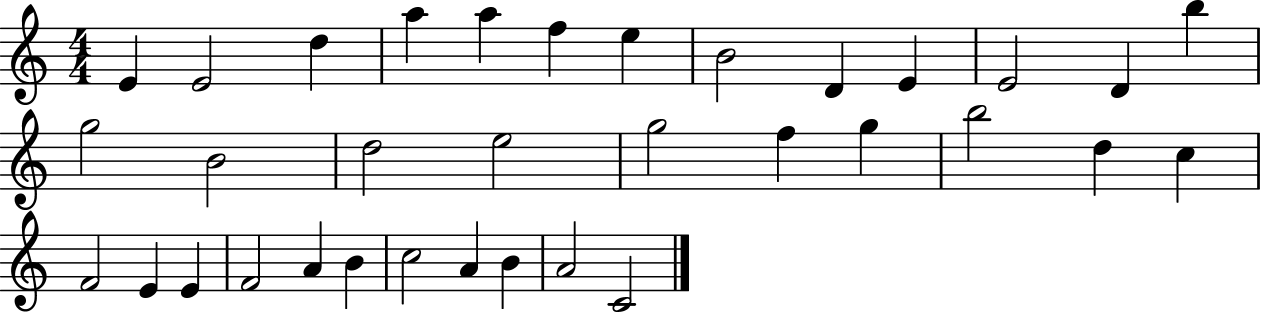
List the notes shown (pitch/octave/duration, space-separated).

E4/q E4/h D5/q A5/q A5/q F5/q E5/q B4/h D4/q E4/q E4/h D4/q B5/q G5/h B4/h D5/h E5/h G5/h F5/q G5/q B5/h D5/q C5/q F4/h E4/q E4/q F4/h A4/q B4/q C5/h A4/q B4/q A4/h C4/h